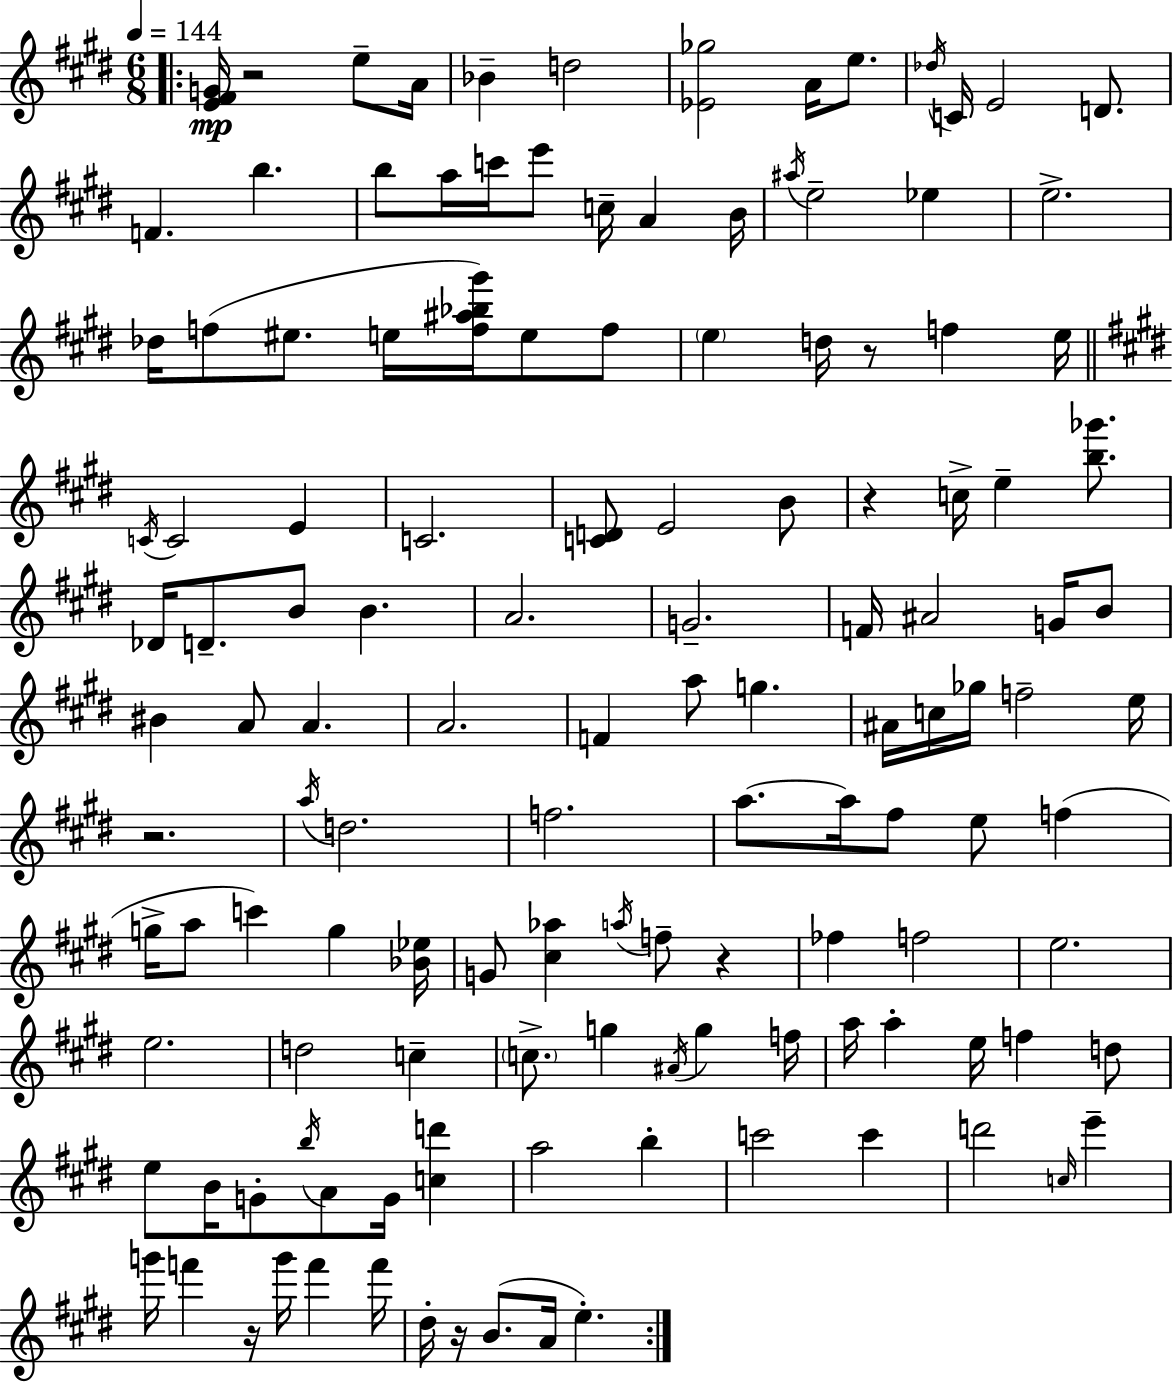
X:1
T:
M:6/8
L:1/8
Q:1/4=144
K:E
|: !mp![EF=G]/2 z4 !tenuto!e A/2 | !tenuto!_B2 =d4 | [_E_g]4 A/2 =e3/2 | {/_d/2} =C/2 E4 =D3/2 |
=F3 b3 | b a/2 =c'/2 e' !tenuto!=c/2 A2 B/2 | {/^a/2} !tenuto!e4 _e2 | !accent!e6 |
_d/2 (=f ^e3/2 =e/2 [=f^a_bg']/2) =e =f | e2 =d/2 z =f2 e/2 ||
K:E
{/=C/2} =C4 E2 | =C6 | [=C=D] E4 B | z2 !accent!=c/2 !tenuto!e2 [b_g']3/2 |
_D/2 !tenuto!=D3/2 B B3 | A6 | !tenuto!=G6 | =F/2 ^A4 =G/2 B |
^B2 A A3 | A6 | =F2 a =g3 | ^A/2 =c/2 _g/2 !tenuto!=f4 e/2 |
z6 | {/a/2} =d6 | =f6 | a3/2- a/2 f e (=f2 |
!accent!=g/2 a =c'2) =g2 [_B_e]/2 | =G [c_a]2 {/=a/2} !tenuto!=f z2 | _f2 =f4 | e6 |
e6 | =d4 !tenuto!=c2 | !accent!=c3/2 =g2 {/^A/2} =g2 =f/2 | a/2 .a2 e/2 =f2 =d |
e B/2 .=G {/b/2} A =G/2 [=c=d']2 | a4 .b2 | =c'4 =c'2 | =d'4 {=c/2} !tenuto!e'2 |
=g'/2 =f'2 z/2 =g'/2 =f'2 =f'/2 | .d/2 z/2 (B3/2 A/2 .e3) :|